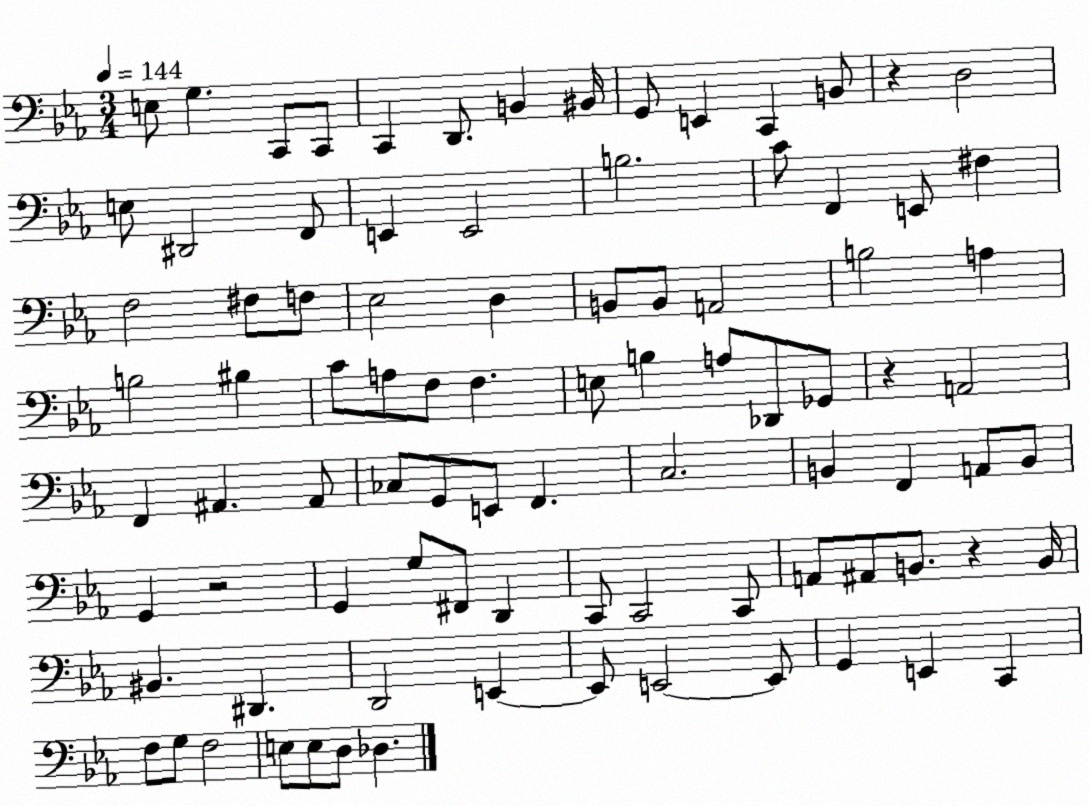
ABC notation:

X:1
T:
M:3/4
L:1/8
Q:1/4=144
K:Eb clef=bass
=E, G,3 C,, C,, | C,,2 D,,3/2 =B,,2 ^B,,/2 | G,, =E,,2 C,,2 =B,, | z2 D,4 |
=E, ^D,,4 F,, | =E,,2 =E,,4 | =B,6 | C F,,2 =E,, ^F,2 |
F,4 ^F, =F, | E,4 D,2 | =B,, =B,, =A,,4 | =B,4 =A,2 |
=B,4 ^B,2 | C =A, F, F,3 | =E, =B,2 =A, _D,, _G,, | z2 =A,,4 |
F,,2 ^A,,3 ^A,, | _C, G,, =E,, F,,3 | C,6 | =B,,2 F,,2 =A,, =B,, |
G,,2 z4 | G,,2 G, ^F,, D,,2 | C,, C,,4 C,, | =A,, ^A,, =B,,3/2 z2 =B,,/2 |
^B,,3 ^D,,3 | D,,4 =E,,2- | =E,, =E,,4- =E,, | G,,2 =E,,2 C,,2 |
F, G, F,4 | =E, =E, D, _D,3 |]